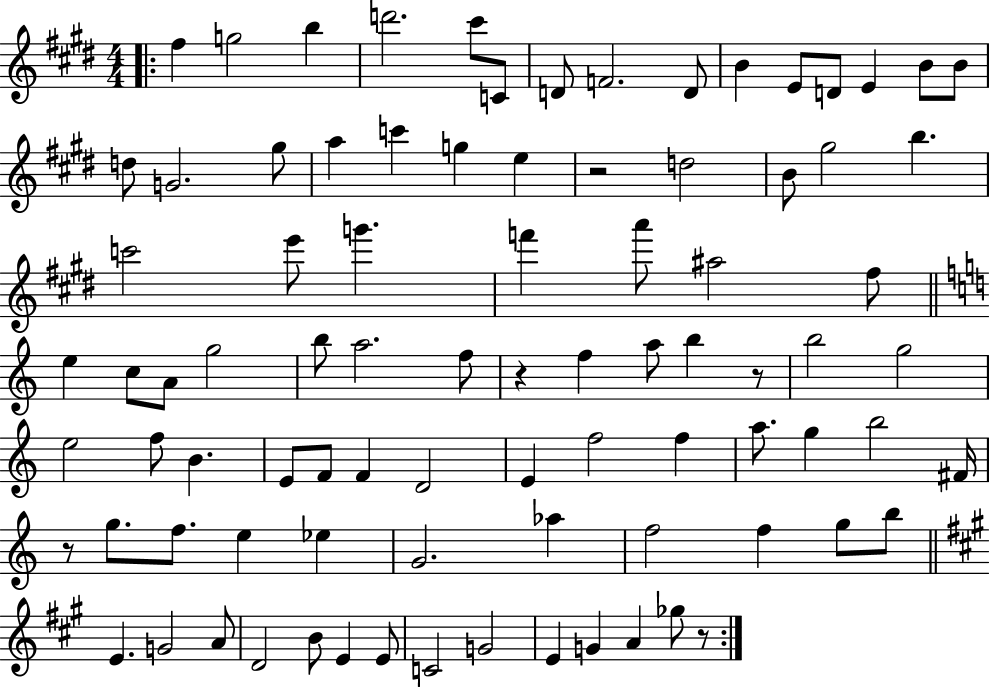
X:1
T:
M:4/4
L:1/8
K:E
|: f2 =g4 b2 | =d'6 c' =C | =D =F6 =D | B2 E =D E2 B B |
=d =G6 ^g | a2 =c'2 =g2 e2 | z4 =d4 | B g4 b3 |
=c'4 e' =g'3 | =f'2 a' ^a4 ^f ||
K:C
e2 c A g4 | b a6 f | z2 f2 a b2 z | b4 g4 |
e4 f B3 | E F F2 D4 | E2 f4 f2 | a3/2 g2 b4 ^F/2 |
z g3/2 f3/2 e2 _e2 | G6 _a2 | f4 f2 g b ||
K:A
E3 =G4 A | D4 B E2 E | =C4 =G4 | E2 =G2 A2 _g z :|